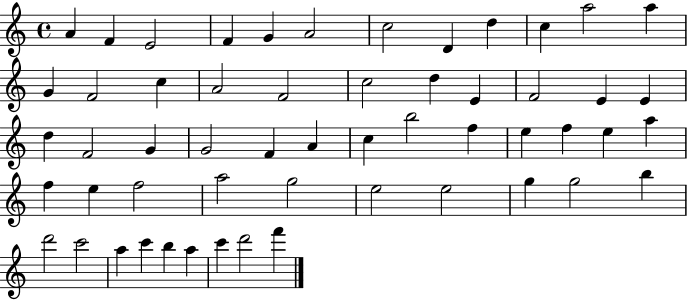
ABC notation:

X:1
T:
M:C
L:1/8
K:C
A2 F2 E4 | F2 G2 A4 | c4 D2 d2 | c2 a4 a2 |
G2 F4 c2 | A4 F4 | c4 d2 E2 | F4 E2 E2 |
d2 F4 G2 | G4 F2 A2 | c2 b4 f2 | e2 f2 e2 a2 |
f2 e2 f4 | a4 g4 | e4 e4 | g2 g4 b2 |
d'4 c'4 | a2 c'2 b2 a2 | c'2 d'4 f'2 |]